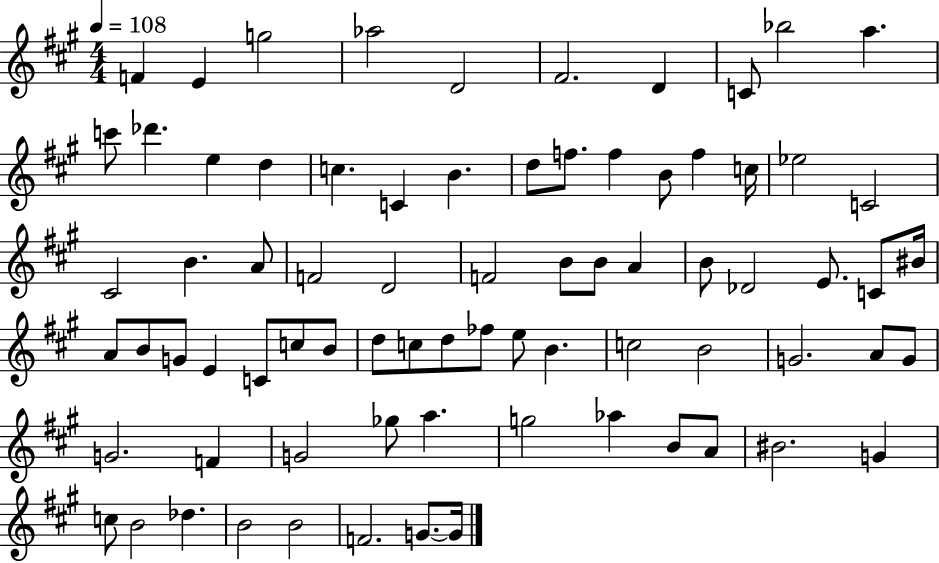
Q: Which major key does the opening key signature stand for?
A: A major